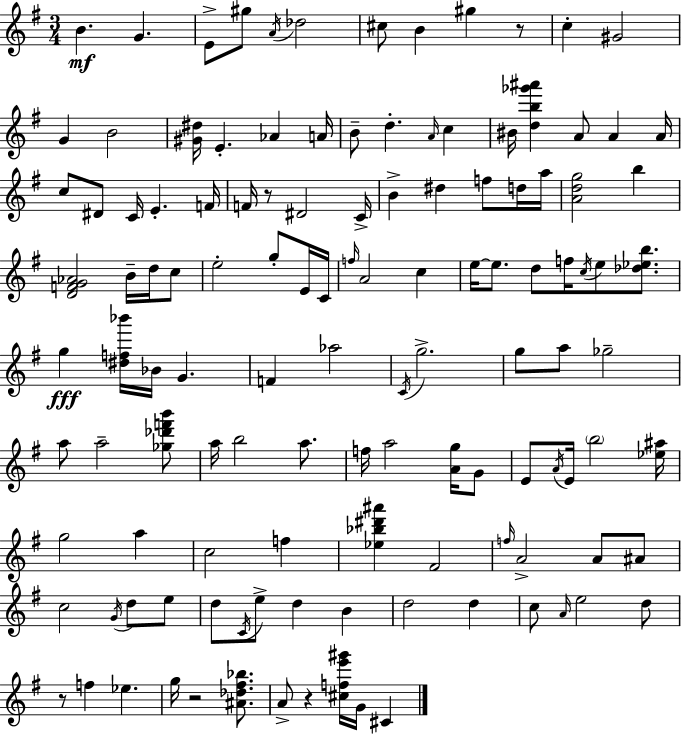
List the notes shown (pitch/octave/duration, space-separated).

B4/q. G4/q. E4/e G#5/e {A4/s} Db5/h C#5/e B4/q G#5/q R/e C5/q G#4/h G4/q B4/h [G#4,D#5]/s E4/q. Ab4/q A4/s B4/e D5/q. {A4/s} C5/q B#4/s [D5,B5,Gb6,A#6]/q A4/e A4/q A4/s C5/e D#4/e C4/s E4/q. F4/s F4/s R/e D#4/h C4/s B4/q D#5/q F5/e D5/s A5/s [A4,D5,G5]/h B5/q [D4,F4,G4,Ab4]/h B4/s D5/s C5/e E5/h G5/e E4/s C4/s {F5/s} A4/h C5/q E5/s E5/e. D5/e F5/s {C5/s} E5/e [Db5,Eb5,B5]/e. G5/q [D#5,F5,Bb6]/s Bb4/s G4/q. F4/q Ab5/h {C4/s} G5/h. G5/e A5/e Gb5/h A5/e A5/h [Gb5,Db6,F6,B6]/e A5/s B5/h A5/e. F5/s A5/h [A4,G5]/s G4/e E4/e {A4/s} E4/s B5/h [Eb5,A#5]/s G5/h A5/q C5/h F5/q [Eb5,Bb5,D#6,A#6]/q F#4/h {F5/s} A4/h A4/e A#4/e C5/h {G4/s} D5/e E5/e D5/e {C4/s} E5/e D5/q B4/q D5/h D5/q C5/e {A4/s} E5/h D5/e R/e F5/q Eb5/q. G5/s R/h [A#4,Db5,F#5,Bb5]/e. A4/e R/q [C#5,F5,E6,G#6]/s G4/s C#4/q